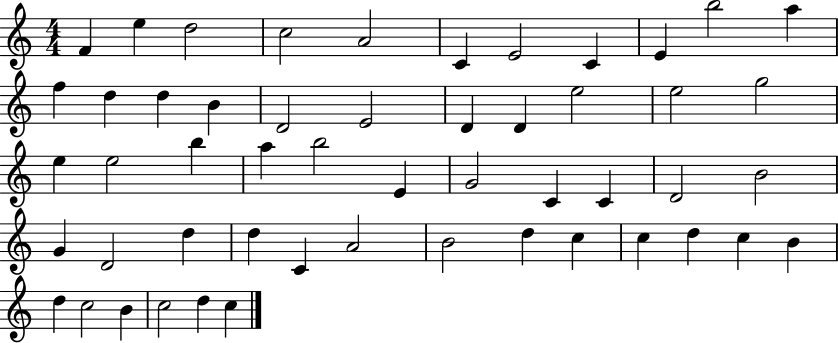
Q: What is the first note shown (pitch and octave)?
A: F4